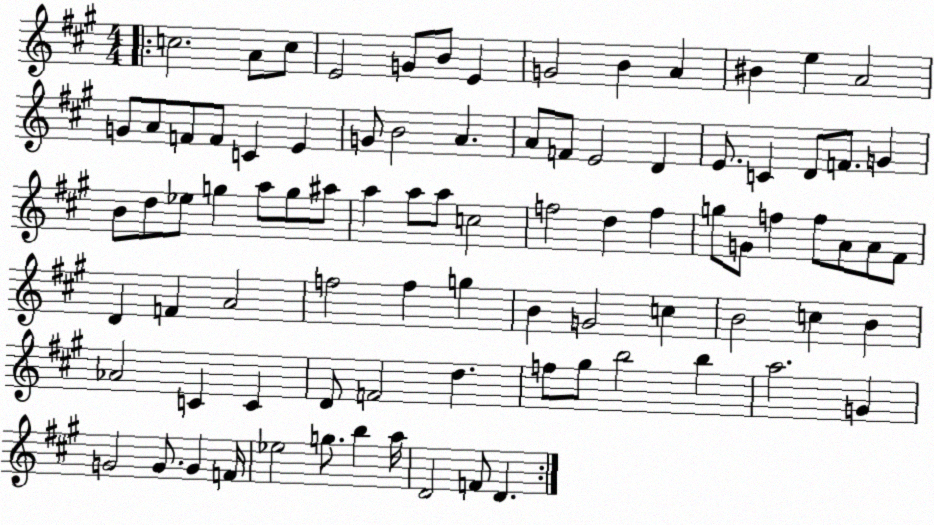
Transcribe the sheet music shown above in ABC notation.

X:1
T:
M:4/4
L:1/8
K:A
|: =c6 A =c | E4 =G B E2 | =G4 B2 A2 | ^B2 e2 A4 |
=G A =F =F =C2 E2 | =G B4 A3 | A =F E4 D2 | E3/2 =C2 D =F3/2 =G2 |
B d _e =g2 a =g ^a | a2 a a =c4 | =f4 d2 =f2 | =g =G =f2 =f A A ^F |
D2 =F2 A4 | =f4 =f2 =g2 | B2 =G4 =c2 | B4 =c2 B2 |
_A4 =C2 =C2 | D =F4 d3 | =f g b4 b2 | a6 =G2 |
=G4 =G3/2 =G2 =F/2 | _e4 =g3/2 b2 a/2 | D4 =F D3 :|